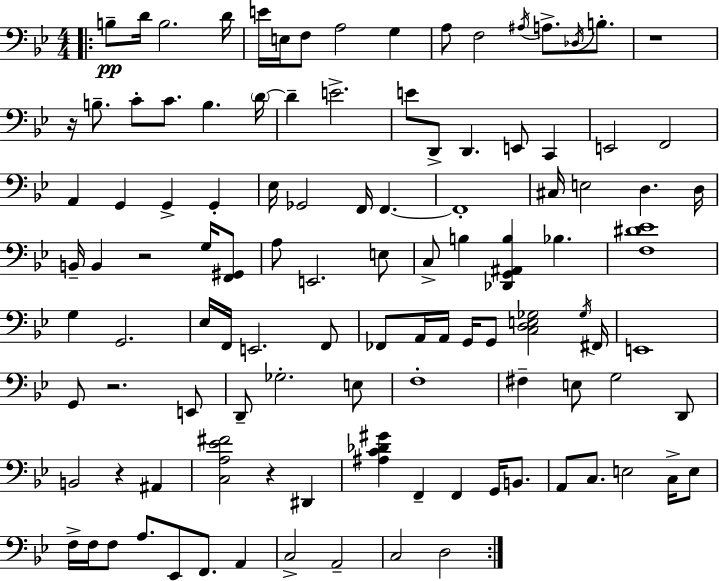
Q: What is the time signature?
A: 4/4